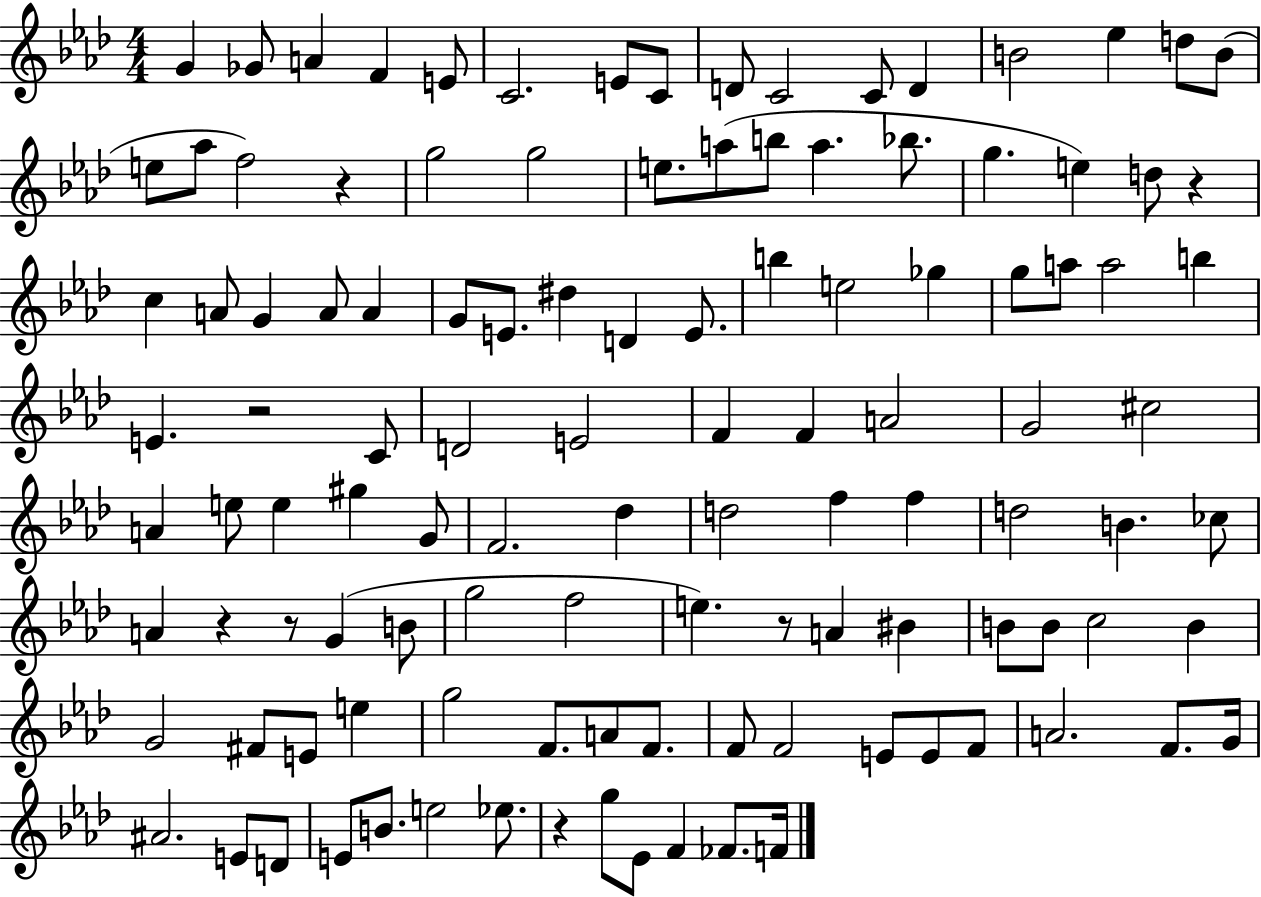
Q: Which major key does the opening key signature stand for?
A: Ab major